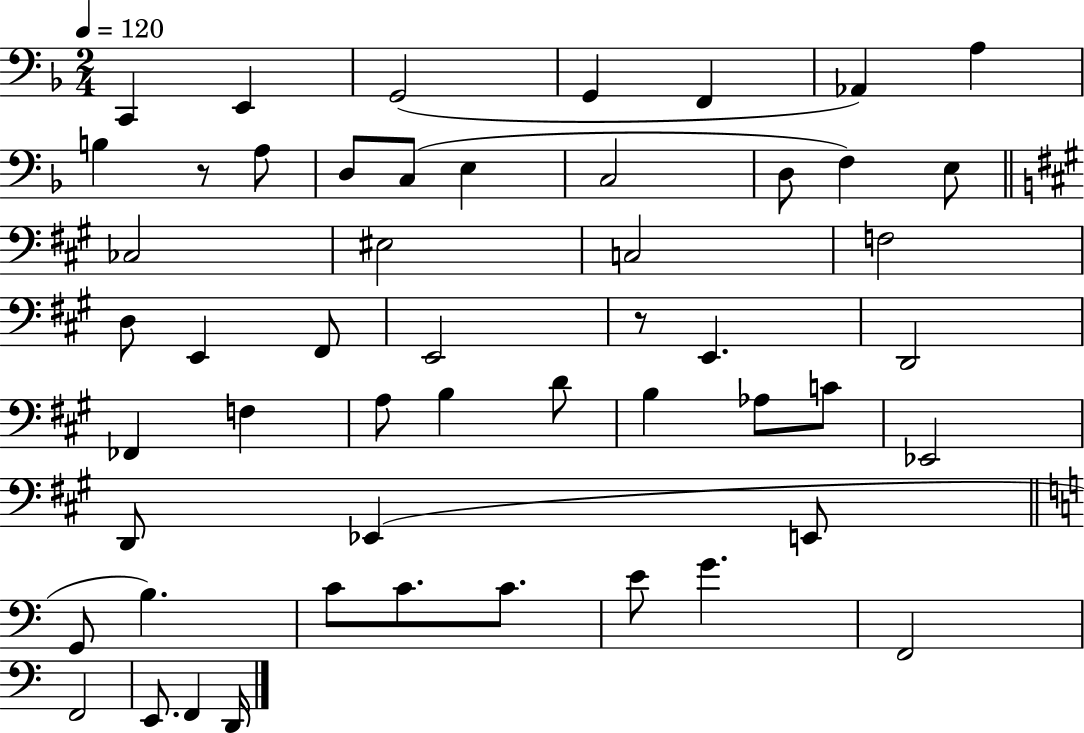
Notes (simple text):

C2/q E2/q G2/h G2/q F2/q Ab2/q A3/q B3/q R/e A3/e D3/e C3/e E3/q C3/h D3/e F3/q E3/e Cb3/h E#3/h C3/h F3/h D3/e E2/q F#2/e E2/h R/e E2/q. D2/h Fb2/q F3/q A3/e B3/q D4/e B3/q Ab3/e C4/e Eb2/h D2/e Eb2/q E2/e G2/e B3/q. C4/e C4/e. C4/e. E4/e G4/q. F2/h F2/h E2/e. F2/q D2/s